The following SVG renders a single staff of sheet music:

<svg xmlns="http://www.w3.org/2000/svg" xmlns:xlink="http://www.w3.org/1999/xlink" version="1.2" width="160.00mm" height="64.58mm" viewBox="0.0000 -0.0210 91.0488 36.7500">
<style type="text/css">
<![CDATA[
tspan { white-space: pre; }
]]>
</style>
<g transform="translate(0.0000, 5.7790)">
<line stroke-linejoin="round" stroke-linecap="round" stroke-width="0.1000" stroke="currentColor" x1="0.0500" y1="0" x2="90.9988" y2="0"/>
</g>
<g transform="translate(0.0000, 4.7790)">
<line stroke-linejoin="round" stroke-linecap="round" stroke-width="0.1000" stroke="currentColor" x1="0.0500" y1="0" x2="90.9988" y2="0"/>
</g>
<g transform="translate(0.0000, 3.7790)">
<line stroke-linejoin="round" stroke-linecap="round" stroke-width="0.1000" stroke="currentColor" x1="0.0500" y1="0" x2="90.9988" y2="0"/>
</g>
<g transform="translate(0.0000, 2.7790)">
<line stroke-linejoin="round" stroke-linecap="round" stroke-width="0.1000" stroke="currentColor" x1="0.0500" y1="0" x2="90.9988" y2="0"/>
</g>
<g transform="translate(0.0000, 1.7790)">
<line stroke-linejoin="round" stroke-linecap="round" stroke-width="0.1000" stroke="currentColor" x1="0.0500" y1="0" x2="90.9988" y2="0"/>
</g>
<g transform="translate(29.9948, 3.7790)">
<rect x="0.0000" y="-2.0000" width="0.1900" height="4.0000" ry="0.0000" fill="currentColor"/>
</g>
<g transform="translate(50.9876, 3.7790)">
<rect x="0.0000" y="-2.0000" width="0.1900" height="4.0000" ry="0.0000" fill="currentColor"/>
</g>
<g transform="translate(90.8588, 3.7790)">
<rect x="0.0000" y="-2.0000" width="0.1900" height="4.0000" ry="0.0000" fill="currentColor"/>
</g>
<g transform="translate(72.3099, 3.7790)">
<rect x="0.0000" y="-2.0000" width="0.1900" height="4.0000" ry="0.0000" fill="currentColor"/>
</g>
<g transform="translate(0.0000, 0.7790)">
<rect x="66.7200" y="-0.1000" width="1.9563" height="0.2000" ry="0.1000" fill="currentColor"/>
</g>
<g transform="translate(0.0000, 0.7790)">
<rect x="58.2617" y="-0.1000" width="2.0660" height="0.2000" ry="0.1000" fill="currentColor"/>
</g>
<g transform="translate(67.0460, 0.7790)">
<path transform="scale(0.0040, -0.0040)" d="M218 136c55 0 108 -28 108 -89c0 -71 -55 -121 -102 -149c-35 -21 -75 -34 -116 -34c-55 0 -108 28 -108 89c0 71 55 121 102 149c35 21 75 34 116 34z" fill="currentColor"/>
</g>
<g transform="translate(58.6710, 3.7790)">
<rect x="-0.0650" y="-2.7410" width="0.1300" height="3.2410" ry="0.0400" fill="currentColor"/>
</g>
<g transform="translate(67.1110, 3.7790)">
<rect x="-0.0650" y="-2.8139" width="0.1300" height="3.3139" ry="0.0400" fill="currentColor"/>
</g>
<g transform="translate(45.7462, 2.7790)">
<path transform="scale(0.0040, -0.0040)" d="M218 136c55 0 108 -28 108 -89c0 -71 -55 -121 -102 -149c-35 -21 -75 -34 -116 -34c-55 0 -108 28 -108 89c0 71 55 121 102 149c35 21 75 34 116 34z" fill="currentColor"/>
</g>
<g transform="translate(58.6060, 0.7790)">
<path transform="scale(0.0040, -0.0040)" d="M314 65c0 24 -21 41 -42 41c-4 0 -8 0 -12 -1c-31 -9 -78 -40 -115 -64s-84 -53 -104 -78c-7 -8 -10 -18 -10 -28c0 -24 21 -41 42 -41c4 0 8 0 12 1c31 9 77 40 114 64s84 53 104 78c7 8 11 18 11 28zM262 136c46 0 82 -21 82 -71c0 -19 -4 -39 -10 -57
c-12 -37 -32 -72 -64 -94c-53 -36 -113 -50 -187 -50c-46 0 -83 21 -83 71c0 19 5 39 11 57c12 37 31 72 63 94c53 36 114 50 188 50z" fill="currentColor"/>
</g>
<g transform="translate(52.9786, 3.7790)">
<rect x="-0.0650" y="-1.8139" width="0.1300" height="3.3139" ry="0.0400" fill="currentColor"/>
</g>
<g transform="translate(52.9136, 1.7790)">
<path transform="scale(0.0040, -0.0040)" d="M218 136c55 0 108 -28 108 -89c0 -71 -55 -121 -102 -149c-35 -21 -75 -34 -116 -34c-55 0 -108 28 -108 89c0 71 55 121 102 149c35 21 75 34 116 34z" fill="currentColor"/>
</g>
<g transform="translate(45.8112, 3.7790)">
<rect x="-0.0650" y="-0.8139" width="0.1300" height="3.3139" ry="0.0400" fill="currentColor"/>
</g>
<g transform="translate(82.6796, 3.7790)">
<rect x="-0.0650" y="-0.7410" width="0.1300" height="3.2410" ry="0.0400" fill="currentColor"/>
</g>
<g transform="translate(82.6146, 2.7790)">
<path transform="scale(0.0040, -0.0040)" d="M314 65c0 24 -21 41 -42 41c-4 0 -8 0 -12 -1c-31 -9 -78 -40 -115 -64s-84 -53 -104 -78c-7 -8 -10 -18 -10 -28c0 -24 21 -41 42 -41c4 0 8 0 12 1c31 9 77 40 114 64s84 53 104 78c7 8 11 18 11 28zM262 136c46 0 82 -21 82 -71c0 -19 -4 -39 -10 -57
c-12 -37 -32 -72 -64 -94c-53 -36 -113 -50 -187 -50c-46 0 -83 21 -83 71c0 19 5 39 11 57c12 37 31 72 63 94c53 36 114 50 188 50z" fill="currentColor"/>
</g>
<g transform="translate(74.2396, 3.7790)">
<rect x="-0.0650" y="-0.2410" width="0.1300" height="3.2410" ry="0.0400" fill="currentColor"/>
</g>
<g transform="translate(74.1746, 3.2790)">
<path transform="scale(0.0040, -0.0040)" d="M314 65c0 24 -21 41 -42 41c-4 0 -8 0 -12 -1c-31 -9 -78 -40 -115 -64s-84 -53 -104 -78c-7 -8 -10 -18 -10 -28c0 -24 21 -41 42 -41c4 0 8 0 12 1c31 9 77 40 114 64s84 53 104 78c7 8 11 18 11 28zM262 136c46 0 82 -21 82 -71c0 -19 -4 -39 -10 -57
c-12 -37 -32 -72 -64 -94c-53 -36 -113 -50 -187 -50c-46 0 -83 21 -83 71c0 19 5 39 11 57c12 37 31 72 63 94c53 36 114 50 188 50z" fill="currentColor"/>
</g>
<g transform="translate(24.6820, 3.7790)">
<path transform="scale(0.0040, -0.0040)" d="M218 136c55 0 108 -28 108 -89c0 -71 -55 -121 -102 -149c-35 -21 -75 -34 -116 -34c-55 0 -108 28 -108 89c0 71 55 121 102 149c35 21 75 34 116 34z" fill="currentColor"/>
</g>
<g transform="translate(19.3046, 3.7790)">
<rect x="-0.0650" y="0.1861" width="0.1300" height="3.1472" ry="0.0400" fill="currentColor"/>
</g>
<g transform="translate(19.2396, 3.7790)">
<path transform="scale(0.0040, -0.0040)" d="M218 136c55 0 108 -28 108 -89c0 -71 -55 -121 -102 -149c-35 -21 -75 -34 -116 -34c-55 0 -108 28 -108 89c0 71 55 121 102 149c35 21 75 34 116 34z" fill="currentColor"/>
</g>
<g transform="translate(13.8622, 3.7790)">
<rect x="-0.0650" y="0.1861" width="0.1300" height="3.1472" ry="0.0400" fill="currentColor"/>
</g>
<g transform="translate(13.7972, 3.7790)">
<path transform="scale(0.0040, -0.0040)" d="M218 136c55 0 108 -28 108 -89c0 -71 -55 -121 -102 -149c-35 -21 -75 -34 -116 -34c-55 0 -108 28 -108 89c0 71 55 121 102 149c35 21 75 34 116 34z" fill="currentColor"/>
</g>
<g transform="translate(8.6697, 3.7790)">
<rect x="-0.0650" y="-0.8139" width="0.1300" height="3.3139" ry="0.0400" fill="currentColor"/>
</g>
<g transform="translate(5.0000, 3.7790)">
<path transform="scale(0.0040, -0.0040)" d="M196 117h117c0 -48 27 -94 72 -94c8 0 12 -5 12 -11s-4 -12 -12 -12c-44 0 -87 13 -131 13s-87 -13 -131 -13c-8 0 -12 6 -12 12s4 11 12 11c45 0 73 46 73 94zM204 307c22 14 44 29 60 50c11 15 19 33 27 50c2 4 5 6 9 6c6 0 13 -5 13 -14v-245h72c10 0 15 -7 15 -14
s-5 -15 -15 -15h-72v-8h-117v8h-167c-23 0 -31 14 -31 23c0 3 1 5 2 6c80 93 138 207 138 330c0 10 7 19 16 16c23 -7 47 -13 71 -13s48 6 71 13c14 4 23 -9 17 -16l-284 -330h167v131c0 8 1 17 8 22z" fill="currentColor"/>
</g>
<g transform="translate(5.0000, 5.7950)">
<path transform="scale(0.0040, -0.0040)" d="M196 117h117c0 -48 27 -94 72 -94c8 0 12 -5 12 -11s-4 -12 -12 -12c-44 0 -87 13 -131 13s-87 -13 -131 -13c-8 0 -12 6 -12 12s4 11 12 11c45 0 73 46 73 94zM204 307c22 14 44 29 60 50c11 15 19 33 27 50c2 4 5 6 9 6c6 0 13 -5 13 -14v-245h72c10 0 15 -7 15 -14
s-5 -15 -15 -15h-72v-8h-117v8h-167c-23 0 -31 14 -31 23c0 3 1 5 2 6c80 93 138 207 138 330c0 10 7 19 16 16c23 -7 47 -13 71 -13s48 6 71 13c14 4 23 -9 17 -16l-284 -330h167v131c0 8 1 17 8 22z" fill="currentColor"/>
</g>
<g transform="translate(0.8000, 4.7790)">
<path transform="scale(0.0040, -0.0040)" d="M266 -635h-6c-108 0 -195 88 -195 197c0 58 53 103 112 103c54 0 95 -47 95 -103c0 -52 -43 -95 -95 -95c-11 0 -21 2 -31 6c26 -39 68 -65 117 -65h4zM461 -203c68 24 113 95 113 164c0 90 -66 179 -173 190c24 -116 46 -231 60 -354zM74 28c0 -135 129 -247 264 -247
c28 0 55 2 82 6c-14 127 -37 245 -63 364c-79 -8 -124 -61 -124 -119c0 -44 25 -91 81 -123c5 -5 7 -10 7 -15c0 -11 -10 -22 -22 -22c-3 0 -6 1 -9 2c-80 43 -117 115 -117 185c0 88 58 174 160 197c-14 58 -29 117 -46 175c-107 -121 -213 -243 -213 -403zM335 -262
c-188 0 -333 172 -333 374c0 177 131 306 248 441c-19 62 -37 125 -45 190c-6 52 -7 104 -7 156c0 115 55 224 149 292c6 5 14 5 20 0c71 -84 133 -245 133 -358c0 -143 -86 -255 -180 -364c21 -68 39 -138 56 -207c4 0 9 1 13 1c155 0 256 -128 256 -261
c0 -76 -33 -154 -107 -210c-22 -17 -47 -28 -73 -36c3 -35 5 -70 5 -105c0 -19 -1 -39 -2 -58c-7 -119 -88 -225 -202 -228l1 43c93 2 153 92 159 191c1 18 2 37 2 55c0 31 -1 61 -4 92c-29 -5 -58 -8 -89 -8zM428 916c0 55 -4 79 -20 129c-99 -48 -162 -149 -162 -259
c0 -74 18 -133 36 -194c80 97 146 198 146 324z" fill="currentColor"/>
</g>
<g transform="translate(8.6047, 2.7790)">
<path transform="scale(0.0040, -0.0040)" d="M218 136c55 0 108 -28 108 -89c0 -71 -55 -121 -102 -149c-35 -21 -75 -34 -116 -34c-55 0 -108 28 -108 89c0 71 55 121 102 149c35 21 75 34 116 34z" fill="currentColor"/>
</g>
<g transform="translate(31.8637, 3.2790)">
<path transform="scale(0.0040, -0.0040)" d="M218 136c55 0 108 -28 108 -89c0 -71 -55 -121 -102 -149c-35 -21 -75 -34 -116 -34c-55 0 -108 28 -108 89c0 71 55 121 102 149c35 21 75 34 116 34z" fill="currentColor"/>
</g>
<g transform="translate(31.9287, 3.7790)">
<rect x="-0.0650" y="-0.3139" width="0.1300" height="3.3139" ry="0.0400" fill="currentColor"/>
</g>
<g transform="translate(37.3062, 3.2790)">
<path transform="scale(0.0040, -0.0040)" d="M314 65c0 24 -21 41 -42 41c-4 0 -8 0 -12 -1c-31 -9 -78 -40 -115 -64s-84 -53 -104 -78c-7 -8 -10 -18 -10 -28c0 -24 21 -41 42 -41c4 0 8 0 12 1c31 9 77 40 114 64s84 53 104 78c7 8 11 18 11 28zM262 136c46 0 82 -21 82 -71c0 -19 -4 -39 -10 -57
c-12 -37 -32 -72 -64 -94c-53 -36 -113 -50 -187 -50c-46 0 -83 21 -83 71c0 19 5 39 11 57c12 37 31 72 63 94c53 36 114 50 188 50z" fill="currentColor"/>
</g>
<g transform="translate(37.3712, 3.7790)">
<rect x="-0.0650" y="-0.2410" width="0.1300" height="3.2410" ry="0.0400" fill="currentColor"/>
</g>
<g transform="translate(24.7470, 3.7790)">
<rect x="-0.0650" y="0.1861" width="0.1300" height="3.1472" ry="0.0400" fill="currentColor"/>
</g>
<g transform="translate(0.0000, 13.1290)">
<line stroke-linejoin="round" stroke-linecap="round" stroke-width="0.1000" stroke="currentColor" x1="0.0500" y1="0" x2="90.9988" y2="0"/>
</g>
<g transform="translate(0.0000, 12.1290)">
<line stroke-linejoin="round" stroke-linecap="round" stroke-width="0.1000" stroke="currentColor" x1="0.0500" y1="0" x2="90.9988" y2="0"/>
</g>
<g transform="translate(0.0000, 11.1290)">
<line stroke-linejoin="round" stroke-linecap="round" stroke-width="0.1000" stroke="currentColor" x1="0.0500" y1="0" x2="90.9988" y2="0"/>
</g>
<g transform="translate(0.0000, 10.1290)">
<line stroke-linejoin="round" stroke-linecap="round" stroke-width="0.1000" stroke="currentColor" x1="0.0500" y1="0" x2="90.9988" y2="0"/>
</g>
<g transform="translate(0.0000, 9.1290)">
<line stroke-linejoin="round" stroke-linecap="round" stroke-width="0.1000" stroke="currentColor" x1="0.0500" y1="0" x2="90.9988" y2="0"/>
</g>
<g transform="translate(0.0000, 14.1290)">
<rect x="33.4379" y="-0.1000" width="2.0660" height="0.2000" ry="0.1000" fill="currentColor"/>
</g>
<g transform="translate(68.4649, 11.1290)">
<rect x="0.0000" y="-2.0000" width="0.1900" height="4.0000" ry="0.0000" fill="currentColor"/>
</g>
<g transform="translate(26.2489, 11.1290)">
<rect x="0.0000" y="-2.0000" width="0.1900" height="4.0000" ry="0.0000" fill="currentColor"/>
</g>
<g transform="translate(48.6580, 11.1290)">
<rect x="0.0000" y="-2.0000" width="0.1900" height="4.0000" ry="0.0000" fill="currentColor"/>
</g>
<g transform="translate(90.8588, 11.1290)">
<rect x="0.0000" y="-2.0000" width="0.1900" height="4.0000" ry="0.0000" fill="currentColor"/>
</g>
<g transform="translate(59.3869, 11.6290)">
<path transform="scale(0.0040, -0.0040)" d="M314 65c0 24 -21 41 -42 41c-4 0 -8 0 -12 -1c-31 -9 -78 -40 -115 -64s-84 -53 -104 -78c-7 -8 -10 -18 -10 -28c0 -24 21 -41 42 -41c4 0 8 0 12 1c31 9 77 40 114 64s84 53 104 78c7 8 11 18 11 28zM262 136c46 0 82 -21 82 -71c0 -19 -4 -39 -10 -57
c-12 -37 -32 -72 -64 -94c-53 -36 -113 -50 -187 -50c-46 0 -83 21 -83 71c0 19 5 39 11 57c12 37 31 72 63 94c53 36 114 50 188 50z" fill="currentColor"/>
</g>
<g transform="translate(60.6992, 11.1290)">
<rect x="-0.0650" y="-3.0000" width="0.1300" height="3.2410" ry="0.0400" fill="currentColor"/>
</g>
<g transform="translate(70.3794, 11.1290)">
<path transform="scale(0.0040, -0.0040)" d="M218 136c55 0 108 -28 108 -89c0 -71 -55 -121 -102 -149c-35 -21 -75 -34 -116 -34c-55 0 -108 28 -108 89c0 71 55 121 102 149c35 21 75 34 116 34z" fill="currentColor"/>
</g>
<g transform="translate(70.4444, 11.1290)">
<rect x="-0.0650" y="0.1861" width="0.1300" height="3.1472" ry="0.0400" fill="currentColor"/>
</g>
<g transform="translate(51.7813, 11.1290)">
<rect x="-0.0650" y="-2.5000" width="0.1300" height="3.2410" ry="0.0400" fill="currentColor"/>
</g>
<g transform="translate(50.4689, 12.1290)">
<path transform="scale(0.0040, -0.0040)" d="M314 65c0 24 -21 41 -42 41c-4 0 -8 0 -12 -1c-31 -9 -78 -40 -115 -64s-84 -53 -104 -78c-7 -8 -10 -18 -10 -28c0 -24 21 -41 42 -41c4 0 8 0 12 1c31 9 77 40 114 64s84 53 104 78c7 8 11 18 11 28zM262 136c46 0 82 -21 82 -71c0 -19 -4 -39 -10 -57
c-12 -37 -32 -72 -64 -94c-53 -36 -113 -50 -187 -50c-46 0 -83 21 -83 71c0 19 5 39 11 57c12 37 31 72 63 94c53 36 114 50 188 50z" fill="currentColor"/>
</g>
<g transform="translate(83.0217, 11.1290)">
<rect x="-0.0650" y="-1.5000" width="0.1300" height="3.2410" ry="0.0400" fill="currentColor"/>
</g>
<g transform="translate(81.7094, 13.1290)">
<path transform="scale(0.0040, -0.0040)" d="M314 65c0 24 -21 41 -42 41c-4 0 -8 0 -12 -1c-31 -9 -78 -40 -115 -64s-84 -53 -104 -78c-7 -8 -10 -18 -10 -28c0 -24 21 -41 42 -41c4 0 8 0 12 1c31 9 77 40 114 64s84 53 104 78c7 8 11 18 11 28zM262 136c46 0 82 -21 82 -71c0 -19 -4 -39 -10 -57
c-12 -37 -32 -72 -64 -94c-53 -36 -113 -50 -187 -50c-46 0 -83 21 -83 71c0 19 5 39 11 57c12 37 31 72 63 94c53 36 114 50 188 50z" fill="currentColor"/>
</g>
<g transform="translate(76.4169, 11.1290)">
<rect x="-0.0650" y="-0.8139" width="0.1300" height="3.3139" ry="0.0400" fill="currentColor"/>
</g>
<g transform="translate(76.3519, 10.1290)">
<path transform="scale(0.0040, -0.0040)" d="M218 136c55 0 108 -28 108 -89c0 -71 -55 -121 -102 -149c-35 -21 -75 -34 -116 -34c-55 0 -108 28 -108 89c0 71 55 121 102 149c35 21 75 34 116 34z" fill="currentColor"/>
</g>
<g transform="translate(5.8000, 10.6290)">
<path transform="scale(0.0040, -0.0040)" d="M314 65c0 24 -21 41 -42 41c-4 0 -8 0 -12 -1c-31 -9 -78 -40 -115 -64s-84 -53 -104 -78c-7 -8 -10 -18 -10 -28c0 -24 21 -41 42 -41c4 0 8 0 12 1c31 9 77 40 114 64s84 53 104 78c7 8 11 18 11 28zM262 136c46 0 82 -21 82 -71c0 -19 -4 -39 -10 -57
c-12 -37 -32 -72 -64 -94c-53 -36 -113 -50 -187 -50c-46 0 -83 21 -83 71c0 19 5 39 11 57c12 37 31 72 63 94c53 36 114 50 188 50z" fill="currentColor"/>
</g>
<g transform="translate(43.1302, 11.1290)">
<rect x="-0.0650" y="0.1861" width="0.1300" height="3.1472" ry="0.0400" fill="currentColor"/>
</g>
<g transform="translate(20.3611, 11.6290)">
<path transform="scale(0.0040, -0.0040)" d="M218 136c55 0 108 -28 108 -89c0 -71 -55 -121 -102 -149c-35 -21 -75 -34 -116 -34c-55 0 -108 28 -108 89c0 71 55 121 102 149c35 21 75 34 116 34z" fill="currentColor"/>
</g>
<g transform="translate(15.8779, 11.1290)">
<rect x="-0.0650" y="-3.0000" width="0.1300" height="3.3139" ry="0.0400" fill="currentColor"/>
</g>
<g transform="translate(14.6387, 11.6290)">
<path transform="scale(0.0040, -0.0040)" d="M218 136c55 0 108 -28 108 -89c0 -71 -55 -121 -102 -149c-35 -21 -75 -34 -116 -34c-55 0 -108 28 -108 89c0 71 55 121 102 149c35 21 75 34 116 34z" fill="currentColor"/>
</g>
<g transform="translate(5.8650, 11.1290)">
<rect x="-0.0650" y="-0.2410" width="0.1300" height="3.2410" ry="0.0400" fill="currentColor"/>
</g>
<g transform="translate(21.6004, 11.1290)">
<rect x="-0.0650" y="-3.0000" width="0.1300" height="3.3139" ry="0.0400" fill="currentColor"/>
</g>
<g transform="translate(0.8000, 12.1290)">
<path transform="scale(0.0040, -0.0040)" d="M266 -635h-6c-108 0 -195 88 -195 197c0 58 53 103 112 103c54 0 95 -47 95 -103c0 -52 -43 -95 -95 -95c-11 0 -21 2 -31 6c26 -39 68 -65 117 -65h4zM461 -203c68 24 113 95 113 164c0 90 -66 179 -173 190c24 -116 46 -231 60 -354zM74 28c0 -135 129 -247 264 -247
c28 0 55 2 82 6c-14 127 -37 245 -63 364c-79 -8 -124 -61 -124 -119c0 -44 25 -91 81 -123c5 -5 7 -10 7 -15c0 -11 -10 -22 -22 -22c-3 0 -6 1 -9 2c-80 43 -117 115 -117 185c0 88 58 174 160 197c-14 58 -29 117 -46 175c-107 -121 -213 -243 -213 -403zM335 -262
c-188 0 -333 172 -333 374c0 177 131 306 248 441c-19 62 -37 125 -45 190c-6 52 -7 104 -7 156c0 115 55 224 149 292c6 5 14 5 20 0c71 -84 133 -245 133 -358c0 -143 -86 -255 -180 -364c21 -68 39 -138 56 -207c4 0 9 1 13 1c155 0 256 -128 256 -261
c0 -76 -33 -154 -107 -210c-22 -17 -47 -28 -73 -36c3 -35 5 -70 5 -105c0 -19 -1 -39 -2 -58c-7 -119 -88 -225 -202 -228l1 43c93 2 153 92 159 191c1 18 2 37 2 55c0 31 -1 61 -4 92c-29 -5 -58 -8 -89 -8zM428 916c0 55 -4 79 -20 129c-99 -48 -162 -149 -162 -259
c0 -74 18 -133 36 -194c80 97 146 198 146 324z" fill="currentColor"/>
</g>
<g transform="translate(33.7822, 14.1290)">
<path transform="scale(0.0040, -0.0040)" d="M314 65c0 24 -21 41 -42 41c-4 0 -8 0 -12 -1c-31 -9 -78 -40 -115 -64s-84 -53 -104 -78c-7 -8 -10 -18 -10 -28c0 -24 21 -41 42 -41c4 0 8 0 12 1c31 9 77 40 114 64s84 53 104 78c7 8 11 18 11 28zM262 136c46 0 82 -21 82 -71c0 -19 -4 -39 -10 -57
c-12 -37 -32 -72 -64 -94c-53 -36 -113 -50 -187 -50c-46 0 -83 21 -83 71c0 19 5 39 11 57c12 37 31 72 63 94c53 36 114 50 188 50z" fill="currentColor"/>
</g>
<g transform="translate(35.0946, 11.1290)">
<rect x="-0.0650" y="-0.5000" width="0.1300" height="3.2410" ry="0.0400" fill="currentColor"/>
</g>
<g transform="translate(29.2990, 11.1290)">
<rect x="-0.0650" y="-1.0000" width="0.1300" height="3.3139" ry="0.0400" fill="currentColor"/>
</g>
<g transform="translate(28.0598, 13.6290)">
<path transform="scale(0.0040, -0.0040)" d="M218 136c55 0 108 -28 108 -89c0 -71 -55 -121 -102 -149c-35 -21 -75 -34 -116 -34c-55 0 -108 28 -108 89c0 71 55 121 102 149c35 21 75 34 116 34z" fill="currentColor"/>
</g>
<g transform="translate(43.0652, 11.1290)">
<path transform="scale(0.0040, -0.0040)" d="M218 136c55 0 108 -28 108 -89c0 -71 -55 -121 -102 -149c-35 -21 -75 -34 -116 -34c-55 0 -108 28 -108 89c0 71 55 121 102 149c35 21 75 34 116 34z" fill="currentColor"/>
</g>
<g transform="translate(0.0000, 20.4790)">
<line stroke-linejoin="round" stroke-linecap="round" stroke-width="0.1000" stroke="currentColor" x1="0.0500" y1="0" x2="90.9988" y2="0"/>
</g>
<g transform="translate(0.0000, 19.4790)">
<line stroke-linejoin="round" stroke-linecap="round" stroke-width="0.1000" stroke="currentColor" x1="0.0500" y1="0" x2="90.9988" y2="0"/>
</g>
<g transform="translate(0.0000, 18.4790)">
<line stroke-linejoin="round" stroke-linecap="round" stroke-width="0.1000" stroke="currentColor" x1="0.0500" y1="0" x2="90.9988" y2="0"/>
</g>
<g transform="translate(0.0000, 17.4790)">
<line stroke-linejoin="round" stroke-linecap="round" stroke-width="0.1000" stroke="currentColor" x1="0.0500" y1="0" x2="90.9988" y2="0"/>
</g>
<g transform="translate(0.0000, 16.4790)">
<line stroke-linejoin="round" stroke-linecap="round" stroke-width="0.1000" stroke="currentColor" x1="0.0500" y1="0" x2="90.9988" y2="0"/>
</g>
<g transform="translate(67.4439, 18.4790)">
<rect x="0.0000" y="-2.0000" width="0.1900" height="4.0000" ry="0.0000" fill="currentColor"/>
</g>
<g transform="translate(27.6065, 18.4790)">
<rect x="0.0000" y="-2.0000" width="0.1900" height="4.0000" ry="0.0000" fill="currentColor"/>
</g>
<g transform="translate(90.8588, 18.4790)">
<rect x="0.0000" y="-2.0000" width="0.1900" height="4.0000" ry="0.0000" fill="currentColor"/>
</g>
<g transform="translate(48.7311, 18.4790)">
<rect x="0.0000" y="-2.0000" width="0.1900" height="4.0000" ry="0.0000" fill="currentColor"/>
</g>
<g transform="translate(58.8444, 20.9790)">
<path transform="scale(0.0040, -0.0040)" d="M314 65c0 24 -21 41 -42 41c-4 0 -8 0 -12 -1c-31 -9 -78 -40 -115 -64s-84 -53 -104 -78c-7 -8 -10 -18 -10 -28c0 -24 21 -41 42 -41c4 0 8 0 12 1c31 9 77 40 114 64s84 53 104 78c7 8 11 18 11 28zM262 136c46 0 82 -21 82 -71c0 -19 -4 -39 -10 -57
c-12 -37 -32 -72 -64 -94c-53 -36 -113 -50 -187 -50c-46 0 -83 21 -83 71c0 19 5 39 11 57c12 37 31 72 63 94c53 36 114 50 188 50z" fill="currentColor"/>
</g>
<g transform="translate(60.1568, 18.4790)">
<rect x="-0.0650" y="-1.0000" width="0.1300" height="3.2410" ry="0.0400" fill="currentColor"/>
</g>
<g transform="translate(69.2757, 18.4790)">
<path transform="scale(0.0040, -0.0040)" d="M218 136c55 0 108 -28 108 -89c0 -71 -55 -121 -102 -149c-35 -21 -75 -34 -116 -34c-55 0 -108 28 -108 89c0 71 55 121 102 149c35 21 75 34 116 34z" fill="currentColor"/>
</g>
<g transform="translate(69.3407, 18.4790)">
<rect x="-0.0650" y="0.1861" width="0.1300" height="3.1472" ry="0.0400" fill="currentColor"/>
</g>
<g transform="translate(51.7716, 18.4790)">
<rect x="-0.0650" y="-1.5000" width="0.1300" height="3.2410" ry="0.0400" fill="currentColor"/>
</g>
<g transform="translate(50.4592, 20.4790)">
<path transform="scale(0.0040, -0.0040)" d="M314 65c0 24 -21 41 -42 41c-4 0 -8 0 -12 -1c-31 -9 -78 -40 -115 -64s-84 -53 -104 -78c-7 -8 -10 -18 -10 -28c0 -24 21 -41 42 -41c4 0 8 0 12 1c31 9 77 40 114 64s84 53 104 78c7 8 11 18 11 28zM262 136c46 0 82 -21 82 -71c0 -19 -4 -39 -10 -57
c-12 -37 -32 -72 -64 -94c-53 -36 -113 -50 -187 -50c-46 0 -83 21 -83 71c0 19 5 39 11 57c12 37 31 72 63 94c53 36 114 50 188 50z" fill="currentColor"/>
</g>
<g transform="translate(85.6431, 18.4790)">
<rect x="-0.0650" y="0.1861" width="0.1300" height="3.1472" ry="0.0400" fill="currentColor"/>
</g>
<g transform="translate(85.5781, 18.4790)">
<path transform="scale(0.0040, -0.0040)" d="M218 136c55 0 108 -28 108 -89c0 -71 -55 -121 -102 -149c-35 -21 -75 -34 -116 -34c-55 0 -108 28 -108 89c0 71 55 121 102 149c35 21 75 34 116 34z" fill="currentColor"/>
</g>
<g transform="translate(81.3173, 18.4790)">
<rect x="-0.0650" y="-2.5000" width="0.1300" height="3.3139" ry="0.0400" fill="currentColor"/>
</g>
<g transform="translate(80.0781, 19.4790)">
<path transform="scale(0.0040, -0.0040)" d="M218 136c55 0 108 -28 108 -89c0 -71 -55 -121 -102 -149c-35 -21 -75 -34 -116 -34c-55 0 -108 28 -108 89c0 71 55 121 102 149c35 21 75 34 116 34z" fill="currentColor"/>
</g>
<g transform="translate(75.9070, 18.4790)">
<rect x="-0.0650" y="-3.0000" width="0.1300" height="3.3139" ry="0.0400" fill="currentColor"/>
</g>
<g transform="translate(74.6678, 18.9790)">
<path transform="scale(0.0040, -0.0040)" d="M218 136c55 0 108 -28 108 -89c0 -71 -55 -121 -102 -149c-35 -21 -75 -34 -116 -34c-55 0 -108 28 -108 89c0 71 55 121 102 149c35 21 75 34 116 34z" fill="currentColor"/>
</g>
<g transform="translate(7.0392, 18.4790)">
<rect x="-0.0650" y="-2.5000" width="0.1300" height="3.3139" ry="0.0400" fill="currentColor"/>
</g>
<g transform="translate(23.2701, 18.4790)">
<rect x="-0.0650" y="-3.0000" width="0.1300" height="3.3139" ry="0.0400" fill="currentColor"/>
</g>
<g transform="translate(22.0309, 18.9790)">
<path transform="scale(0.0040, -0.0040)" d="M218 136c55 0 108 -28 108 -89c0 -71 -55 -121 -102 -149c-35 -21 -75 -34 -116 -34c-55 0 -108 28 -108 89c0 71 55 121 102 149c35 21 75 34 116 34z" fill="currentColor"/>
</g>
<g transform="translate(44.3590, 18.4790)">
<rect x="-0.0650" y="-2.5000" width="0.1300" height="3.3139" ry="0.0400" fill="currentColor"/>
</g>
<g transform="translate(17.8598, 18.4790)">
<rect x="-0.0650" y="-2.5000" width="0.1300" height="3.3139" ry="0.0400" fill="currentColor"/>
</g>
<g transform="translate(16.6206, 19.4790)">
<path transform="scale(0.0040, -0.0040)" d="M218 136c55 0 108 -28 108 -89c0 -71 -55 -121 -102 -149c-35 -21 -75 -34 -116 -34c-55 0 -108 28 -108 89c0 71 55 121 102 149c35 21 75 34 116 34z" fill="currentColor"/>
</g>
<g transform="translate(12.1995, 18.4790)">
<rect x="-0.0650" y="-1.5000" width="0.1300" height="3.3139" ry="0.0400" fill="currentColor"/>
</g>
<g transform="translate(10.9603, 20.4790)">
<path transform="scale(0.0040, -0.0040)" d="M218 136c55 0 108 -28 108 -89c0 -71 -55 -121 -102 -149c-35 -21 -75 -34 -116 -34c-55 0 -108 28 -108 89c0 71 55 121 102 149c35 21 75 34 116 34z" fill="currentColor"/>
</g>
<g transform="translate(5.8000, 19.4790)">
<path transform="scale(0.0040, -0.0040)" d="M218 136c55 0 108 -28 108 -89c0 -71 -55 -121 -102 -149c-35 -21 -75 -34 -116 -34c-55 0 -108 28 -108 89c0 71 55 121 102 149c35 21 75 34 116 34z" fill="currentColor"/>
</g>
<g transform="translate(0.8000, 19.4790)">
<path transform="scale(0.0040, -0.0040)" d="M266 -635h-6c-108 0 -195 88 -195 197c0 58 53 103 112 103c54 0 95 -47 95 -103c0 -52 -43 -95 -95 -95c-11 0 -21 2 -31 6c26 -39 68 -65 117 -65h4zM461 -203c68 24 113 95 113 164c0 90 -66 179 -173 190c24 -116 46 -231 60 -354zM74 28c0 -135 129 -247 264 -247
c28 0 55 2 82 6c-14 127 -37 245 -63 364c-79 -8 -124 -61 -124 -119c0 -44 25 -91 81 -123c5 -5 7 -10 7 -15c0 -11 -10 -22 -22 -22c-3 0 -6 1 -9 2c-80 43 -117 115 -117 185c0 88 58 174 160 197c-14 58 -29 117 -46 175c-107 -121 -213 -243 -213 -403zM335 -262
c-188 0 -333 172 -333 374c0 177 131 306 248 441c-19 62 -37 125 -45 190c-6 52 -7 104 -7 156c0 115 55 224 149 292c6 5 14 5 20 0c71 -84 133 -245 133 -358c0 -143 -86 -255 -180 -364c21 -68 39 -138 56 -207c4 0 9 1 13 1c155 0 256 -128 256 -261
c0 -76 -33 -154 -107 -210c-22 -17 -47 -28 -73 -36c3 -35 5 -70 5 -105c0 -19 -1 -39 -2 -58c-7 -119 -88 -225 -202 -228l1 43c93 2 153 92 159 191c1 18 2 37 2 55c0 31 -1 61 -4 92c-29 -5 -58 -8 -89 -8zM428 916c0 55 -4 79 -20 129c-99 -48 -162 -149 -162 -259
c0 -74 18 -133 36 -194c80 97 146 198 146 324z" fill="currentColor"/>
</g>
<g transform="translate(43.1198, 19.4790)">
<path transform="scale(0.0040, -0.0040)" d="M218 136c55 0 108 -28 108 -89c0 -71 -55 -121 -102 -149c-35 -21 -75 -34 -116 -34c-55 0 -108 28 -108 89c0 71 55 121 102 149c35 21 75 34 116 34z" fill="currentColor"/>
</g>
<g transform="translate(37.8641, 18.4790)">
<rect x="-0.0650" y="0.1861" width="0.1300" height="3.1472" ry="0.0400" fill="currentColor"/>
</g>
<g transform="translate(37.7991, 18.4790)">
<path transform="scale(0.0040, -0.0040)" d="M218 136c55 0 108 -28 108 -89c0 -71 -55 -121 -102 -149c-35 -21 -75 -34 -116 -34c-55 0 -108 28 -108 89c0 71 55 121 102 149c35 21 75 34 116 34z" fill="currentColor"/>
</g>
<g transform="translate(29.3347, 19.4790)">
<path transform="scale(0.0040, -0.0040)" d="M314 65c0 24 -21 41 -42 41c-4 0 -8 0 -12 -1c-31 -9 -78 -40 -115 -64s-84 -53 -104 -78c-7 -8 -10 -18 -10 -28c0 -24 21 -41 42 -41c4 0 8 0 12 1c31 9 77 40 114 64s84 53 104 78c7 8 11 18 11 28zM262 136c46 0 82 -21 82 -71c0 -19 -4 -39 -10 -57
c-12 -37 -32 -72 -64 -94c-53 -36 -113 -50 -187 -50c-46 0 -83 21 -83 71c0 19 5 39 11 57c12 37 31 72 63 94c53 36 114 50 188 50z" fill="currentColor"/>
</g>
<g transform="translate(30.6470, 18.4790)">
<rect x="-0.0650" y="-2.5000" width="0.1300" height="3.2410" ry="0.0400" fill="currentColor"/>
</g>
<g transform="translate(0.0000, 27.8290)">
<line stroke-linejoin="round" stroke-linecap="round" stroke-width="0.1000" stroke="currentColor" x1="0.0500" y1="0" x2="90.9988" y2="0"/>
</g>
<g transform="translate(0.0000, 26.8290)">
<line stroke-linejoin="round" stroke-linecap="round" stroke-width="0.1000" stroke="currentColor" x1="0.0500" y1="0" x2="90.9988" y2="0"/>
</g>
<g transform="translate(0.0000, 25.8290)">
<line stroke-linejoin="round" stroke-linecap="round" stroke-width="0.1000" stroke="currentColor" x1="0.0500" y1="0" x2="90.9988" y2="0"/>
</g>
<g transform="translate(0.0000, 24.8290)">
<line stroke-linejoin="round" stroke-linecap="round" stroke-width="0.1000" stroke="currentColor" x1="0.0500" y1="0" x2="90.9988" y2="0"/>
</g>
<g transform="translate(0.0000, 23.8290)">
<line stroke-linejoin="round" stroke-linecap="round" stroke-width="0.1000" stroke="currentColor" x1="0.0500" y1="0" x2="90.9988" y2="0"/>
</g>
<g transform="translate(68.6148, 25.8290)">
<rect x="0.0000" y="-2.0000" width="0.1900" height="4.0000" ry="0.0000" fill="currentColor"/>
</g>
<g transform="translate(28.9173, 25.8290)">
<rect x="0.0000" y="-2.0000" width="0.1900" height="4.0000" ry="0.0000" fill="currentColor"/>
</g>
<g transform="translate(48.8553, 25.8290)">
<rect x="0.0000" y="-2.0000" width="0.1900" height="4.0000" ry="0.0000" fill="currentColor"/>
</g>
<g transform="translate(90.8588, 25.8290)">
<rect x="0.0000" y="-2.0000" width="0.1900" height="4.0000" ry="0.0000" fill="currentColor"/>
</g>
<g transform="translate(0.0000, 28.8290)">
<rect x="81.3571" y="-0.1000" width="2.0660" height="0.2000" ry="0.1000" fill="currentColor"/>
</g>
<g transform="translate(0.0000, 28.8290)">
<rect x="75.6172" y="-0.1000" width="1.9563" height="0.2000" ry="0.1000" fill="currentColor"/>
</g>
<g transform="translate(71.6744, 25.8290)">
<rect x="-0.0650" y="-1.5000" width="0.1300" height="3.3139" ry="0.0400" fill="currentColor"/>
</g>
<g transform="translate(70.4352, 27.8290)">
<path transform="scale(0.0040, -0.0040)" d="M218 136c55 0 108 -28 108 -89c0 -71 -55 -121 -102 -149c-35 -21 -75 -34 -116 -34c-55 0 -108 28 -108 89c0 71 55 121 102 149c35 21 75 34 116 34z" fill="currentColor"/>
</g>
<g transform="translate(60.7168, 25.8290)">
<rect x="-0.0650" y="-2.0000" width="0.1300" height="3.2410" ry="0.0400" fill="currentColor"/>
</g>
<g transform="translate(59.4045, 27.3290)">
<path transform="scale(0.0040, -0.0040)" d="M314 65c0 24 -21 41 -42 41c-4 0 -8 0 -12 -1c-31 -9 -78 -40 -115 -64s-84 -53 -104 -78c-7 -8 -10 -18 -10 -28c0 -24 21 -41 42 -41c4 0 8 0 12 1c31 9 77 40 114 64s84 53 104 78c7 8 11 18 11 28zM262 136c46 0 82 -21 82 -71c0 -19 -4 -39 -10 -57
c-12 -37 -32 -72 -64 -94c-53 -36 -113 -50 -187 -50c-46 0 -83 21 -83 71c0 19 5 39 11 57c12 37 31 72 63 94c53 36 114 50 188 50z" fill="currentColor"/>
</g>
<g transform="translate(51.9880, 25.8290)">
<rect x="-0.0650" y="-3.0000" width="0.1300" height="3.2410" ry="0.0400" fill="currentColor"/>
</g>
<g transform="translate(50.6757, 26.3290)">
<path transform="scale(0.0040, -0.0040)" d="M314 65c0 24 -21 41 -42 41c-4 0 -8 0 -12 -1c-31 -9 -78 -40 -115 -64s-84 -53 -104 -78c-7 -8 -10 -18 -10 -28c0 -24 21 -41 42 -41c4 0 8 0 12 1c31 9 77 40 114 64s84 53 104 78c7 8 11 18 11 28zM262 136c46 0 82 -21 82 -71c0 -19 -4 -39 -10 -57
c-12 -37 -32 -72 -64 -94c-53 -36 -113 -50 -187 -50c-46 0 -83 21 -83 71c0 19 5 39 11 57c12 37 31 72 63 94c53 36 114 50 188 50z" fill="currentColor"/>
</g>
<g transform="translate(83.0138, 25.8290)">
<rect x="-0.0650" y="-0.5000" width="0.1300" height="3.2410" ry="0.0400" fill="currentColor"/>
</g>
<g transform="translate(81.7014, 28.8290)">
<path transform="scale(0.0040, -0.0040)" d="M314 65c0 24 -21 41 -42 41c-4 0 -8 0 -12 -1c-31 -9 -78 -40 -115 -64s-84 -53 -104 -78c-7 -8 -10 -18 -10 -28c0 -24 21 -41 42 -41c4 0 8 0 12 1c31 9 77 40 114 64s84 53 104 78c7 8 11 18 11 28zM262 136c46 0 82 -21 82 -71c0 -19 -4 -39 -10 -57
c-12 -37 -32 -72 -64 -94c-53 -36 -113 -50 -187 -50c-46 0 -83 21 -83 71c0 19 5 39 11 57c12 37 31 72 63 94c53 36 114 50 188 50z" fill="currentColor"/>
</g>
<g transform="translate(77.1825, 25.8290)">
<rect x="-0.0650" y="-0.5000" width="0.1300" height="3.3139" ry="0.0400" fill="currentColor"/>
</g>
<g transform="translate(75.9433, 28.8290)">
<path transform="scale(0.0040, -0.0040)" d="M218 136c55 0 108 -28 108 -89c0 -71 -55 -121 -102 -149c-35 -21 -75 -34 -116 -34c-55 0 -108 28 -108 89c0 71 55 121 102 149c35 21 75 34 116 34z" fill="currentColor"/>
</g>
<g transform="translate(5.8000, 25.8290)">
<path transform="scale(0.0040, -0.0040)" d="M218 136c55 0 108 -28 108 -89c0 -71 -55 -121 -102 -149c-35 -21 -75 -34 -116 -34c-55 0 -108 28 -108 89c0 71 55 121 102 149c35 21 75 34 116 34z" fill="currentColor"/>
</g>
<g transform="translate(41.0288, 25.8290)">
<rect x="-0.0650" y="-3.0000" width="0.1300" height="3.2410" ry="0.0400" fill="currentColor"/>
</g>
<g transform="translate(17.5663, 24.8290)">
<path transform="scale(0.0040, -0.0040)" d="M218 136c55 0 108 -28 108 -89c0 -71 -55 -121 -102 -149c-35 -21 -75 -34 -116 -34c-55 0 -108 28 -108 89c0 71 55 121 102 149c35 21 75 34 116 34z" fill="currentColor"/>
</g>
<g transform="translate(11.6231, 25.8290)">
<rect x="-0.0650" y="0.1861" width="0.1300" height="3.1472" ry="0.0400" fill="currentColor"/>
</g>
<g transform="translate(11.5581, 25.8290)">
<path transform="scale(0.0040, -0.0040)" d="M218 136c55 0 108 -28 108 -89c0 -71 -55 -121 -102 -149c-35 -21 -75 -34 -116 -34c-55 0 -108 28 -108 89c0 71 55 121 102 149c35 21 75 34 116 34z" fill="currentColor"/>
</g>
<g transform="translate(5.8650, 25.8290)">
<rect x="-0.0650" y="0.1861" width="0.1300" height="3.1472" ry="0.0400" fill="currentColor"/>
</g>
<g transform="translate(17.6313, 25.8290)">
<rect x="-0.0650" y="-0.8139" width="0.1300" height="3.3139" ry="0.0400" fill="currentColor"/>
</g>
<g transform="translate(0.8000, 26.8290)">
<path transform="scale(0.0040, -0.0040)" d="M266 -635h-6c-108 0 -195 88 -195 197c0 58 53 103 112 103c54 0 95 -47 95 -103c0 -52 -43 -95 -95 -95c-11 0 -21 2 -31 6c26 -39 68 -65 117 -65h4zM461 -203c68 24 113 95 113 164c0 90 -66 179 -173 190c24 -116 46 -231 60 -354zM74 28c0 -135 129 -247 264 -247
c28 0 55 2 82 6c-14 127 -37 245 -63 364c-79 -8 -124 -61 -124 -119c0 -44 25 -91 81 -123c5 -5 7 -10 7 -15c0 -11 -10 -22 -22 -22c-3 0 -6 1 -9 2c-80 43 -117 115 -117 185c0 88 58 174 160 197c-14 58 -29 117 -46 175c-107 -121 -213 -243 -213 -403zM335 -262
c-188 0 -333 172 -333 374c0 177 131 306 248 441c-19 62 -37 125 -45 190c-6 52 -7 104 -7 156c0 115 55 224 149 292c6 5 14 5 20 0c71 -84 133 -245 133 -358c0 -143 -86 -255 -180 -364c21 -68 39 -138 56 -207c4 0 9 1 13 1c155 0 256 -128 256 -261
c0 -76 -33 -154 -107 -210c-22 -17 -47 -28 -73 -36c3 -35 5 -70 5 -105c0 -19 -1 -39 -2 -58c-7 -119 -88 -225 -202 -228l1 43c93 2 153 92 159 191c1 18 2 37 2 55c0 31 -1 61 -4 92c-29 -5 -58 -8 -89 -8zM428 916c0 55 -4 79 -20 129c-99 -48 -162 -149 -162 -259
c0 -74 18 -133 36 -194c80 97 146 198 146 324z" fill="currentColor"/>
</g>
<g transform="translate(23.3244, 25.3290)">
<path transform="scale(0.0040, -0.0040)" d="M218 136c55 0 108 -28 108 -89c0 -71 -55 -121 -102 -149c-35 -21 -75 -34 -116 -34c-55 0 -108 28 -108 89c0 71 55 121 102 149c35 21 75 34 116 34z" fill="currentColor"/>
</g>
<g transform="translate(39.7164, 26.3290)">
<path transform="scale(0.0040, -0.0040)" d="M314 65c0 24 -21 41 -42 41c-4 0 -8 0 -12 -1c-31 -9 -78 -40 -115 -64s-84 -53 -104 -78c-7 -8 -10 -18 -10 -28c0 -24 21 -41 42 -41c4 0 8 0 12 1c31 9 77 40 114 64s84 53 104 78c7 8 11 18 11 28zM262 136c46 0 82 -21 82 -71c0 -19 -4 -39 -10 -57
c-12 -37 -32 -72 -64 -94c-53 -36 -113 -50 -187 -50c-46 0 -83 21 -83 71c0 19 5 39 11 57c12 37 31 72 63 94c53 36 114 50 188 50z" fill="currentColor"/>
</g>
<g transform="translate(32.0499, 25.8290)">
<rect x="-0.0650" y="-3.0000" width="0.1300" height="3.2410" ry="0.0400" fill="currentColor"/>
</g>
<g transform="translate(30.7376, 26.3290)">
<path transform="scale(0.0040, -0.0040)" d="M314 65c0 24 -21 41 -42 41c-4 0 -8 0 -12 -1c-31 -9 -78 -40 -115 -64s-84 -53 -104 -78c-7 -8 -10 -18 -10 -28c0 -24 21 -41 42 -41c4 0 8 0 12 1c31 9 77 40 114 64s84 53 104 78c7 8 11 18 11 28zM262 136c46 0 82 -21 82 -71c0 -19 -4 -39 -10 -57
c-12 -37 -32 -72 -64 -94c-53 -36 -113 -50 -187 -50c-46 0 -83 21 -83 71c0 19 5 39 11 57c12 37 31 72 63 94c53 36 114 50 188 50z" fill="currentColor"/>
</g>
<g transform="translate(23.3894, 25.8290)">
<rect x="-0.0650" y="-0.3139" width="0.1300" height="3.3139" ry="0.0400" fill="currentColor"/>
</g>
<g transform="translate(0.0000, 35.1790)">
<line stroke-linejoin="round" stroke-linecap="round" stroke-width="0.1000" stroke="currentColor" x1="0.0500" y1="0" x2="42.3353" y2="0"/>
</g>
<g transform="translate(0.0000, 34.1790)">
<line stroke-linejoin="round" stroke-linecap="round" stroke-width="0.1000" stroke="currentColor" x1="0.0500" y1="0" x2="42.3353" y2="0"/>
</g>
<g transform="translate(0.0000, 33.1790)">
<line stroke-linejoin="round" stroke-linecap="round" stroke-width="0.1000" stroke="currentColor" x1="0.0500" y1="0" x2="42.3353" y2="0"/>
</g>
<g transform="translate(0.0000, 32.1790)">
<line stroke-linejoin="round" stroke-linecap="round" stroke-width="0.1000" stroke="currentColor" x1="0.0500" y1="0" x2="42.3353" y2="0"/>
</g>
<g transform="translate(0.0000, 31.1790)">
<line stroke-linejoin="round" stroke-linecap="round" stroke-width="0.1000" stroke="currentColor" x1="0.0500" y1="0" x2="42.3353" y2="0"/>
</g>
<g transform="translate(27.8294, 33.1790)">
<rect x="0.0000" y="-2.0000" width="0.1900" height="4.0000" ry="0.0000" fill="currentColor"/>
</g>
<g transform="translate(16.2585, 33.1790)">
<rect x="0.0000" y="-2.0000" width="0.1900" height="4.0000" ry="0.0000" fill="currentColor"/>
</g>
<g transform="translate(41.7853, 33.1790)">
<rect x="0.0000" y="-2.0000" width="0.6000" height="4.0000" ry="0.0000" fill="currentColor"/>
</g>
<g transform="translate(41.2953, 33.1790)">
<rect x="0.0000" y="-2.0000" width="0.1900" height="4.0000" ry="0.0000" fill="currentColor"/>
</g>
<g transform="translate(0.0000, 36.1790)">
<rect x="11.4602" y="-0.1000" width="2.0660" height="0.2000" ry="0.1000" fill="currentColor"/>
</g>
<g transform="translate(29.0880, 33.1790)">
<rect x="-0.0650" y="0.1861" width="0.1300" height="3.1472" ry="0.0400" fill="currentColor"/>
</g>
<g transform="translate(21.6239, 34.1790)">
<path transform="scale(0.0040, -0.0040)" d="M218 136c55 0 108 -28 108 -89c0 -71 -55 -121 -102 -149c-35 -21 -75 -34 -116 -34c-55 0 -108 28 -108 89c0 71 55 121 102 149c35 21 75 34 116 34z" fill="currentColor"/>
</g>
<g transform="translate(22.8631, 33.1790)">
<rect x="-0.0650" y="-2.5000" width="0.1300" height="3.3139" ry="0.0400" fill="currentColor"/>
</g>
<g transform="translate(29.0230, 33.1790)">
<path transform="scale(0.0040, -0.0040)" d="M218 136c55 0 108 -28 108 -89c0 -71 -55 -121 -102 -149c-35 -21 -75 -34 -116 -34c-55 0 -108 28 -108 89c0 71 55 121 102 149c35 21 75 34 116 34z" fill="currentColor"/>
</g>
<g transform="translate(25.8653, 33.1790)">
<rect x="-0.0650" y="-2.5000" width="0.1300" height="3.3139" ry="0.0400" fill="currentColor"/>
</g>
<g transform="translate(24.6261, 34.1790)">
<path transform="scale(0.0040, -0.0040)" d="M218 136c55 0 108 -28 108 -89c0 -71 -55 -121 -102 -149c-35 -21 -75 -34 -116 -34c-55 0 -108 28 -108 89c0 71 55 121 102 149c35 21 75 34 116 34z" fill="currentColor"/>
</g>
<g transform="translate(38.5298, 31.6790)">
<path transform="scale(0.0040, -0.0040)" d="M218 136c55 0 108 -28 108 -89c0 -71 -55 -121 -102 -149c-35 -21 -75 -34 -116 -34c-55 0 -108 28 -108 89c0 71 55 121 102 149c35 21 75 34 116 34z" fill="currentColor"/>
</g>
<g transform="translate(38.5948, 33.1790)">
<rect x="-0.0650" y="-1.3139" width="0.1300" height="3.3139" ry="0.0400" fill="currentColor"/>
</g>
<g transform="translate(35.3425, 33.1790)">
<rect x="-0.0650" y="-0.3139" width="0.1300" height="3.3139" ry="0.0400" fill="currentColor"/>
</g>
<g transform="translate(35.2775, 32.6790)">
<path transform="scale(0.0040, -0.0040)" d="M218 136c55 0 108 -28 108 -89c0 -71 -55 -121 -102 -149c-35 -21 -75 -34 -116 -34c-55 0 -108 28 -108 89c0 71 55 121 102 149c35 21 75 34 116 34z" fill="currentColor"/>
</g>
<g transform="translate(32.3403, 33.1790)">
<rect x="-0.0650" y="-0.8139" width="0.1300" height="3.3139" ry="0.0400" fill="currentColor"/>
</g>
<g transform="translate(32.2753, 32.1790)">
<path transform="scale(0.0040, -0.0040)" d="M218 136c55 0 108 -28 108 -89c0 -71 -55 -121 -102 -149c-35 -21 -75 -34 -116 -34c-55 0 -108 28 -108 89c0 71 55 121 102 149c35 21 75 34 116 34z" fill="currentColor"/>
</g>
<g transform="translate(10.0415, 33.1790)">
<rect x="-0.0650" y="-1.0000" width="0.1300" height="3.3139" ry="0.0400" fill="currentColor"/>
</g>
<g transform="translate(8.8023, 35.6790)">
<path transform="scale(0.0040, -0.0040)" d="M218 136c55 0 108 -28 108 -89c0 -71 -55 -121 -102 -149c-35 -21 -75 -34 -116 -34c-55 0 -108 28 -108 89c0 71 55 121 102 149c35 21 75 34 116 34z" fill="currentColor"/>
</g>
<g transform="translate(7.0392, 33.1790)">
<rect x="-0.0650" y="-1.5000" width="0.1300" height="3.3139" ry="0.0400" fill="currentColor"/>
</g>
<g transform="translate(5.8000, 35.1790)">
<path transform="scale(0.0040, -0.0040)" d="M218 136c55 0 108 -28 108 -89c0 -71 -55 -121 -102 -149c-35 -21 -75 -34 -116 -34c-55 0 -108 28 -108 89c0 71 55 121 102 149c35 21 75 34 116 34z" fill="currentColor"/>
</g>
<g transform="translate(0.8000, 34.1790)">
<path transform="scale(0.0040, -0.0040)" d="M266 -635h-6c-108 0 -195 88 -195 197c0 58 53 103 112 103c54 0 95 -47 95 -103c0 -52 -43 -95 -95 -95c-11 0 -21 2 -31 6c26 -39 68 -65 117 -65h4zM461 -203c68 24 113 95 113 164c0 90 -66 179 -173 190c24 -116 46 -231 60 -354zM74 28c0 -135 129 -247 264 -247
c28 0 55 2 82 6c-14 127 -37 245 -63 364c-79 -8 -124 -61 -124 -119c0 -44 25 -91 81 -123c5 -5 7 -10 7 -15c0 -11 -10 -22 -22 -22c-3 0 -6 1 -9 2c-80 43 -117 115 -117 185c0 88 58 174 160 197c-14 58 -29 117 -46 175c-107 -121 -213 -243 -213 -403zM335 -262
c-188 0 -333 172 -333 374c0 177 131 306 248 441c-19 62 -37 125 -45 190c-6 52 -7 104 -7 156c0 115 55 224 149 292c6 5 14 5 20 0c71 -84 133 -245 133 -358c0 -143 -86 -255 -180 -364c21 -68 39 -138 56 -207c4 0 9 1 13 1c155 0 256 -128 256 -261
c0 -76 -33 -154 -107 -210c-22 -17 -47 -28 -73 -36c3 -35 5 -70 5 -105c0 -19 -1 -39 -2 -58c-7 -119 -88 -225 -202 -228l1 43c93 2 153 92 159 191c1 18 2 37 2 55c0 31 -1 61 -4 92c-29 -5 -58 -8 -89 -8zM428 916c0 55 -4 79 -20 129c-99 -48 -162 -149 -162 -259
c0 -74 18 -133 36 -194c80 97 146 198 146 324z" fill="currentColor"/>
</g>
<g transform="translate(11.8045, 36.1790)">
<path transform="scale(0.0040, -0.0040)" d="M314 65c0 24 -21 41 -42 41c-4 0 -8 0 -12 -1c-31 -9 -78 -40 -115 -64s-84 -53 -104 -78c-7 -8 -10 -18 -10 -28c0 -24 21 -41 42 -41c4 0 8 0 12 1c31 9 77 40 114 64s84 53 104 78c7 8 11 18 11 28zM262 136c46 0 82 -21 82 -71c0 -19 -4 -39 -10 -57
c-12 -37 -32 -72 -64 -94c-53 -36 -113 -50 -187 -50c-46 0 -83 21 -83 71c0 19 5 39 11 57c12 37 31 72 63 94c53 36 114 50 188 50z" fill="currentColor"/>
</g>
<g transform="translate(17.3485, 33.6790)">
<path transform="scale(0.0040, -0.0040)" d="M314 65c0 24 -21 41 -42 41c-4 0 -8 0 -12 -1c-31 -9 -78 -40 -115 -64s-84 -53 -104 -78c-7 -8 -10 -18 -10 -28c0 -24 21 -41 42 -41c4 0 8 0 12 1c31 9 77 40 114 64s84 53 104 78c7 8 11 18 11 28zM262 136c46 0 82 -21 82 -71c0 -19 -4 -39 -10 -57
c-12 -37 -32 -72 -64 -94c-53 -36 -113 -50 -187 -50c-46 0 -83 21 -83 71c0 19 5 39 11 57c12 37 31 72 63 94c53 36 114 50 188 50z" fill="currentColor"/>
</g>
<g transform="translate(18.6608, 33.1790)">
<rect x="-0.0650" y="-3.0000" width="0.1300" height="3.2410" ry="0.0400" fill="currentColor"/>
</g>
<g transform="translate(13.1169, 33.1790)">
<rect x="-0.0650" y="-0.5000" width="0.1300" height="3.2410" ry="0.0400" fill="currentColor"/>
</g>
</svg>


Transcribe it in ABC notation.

X:1
T:
M:4/4
L:1/8
K:C
d2 B2 B2 B2 | c2 c4 d2 | f2 a4 a2 | c4 d4 |
c4 A2 A2 | D2 C4 B2 | G4 A4 | B2 d2 E4 |
G2 E2 G2 A2 | G4 B2 G2 | E4 D4 | B2 A2 G2 B2 |
B2 B2 d2 c2 | A4 A4 | A4 F4 | E2 C2 C4 |
E2 D2 C4 | A4 G2 G2 | B2 d2 c2 e2 |]